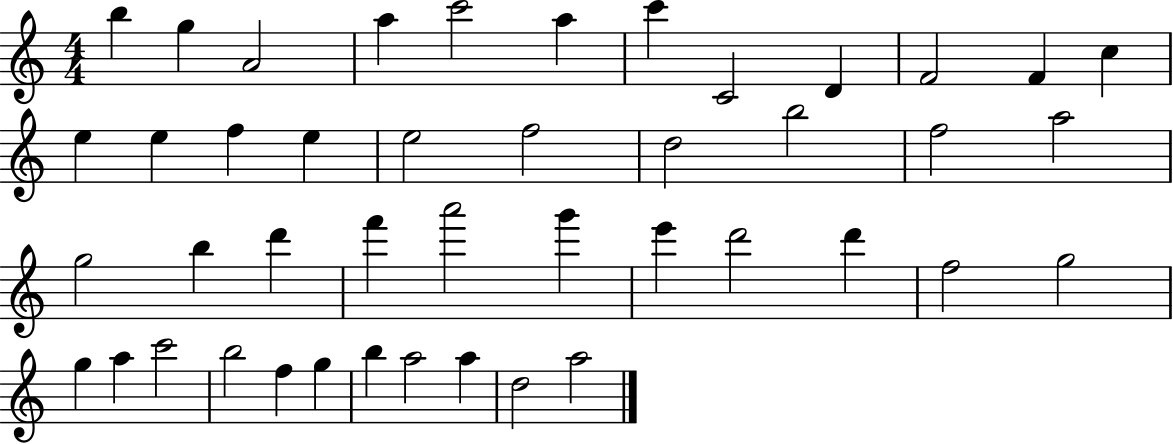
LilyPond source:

{
  \clef treble
  \numericTimeSignature
  \time 4/4
  \key c \major
  b''4 g''4 a'2 | a''4 c'''2 a''4 | c'''4 c'2 d'4 | f'2 f'4 c''4 | \break e''4 e''4 f''4 e''4 | e''2 f''2 | d''2 b''2 | f''2 a''2 | \break g''2 b''4 d'''4 | f'''4 a'''2 g'''4 | e'''4 d'''2 d'''4 | f''2 g''2 | \break g''4 a''4 c'''2 | b''2 f''4 g''4 | b''4 a''2 a''4 | d''2 a''2 | \break \bar "|."
}